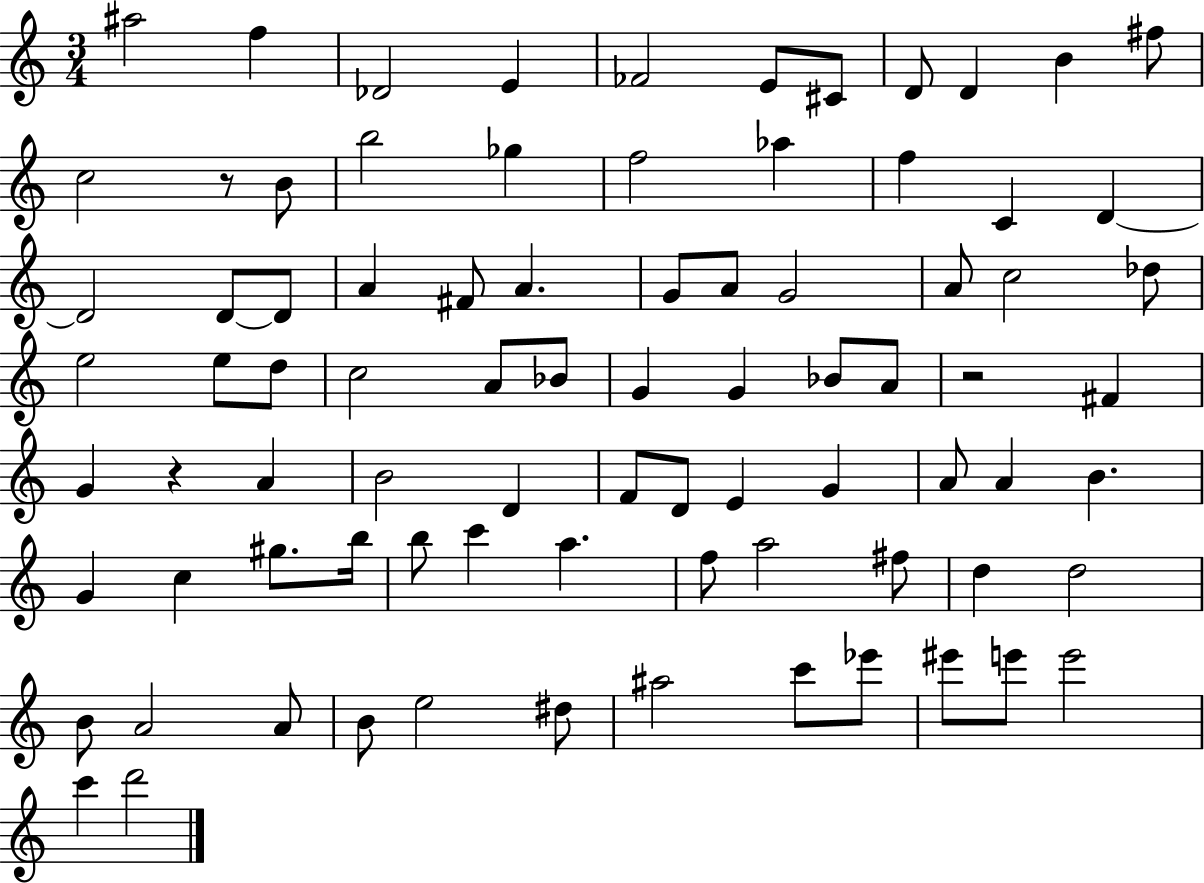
{
  \clef treble
  \numericTimeSignature
  \time 3/4
  \key c \major
  ais''2 f''4 | des'2 e'4 | fes'2 e'8 cis'8 | d'8 d'4 b'4 fis''8 | \break c''2 r8 b'8 | b''2 ges''4 | f''2 aes''4 | f''4 c'4 d'4~ | \break d'2 d'8~ d'8 | a'4 fis'8 a'4. | g'8 a'8 g'2 | a'8 c''2 des''8 | \break e''2 e''8 d''8 | c''2 a'8 bes'8 | g'4 g'4 bes'8 a'8 | r2 fis'4 | \break g'4 r4 a'4 | b'2 d'4 | f'8 d'8 e'4 g'4 | a'8 a'4 b'4. | \break g'4 c''4 gis''8. b''16 | b''8 c'''4 a''4. | f''8 a''2 fis''8 | d''4 d''2 | \break b'8 a'2 a'8 | b'8 e''2 dis''8 | ais''2 c'''8 ees'''8 | eis'''8 e'''8 e'''2 | \break c'''4 d'''2 | \bar "|."
}